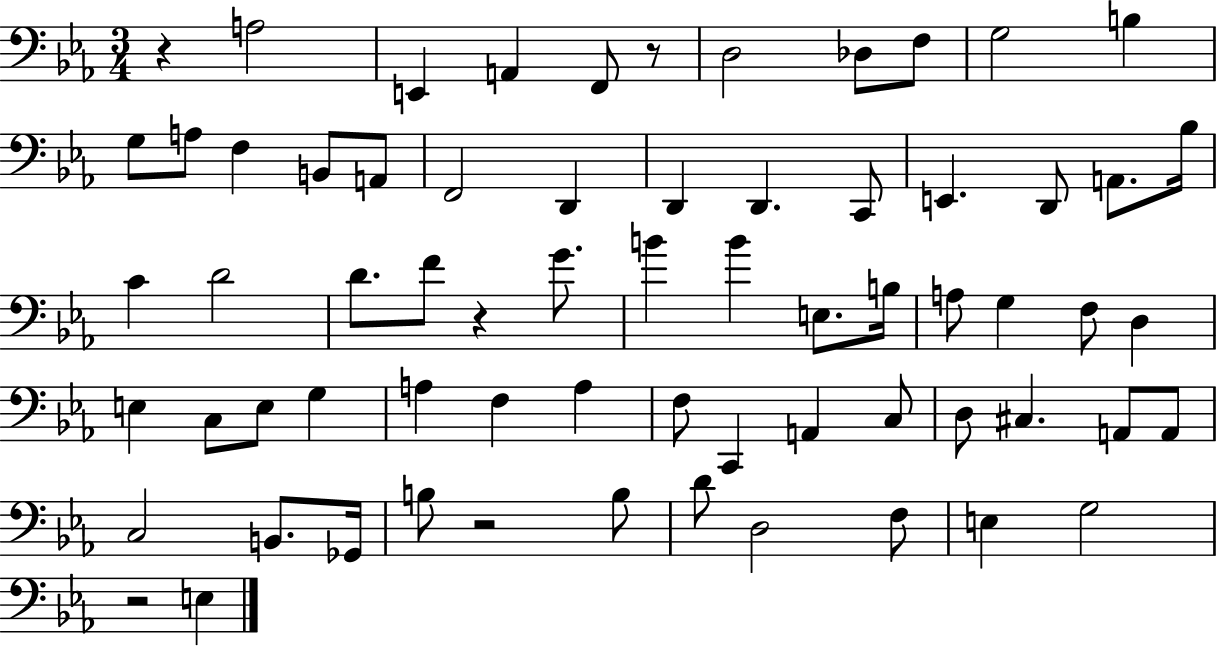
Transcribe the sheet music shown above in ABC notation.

X:1
T:
M:3/4
L:1/8
K:Eb clef=bass
z2 =A,4 | =E,,2 =A,,2 F,, z | D,4 _D, F, | G,4 =B,2 |
G, =A, F,2 =B,, =A,, | F,,4 D,,2 | D,,2 D,,3 C,, | =E,,3 D,, =A,,3/2 B,/2 |
C2 D4 | D3/2 F z2 G3/2 | =B2 =B2 =E,3/2 =B,/2 | =A, G,2 F, D,2 |
=E,2 C, =E, G,2 | =A,2 F,2 =A,2 | F, C,,2 =A,,2 C, | D, ^C,3 =A,, =A,, |
C,4 =B,,3/2 _G,,/2 | =B, z4 =B, | D D,4 F, | =E,2 G,4 |
z4 =E,2 |]